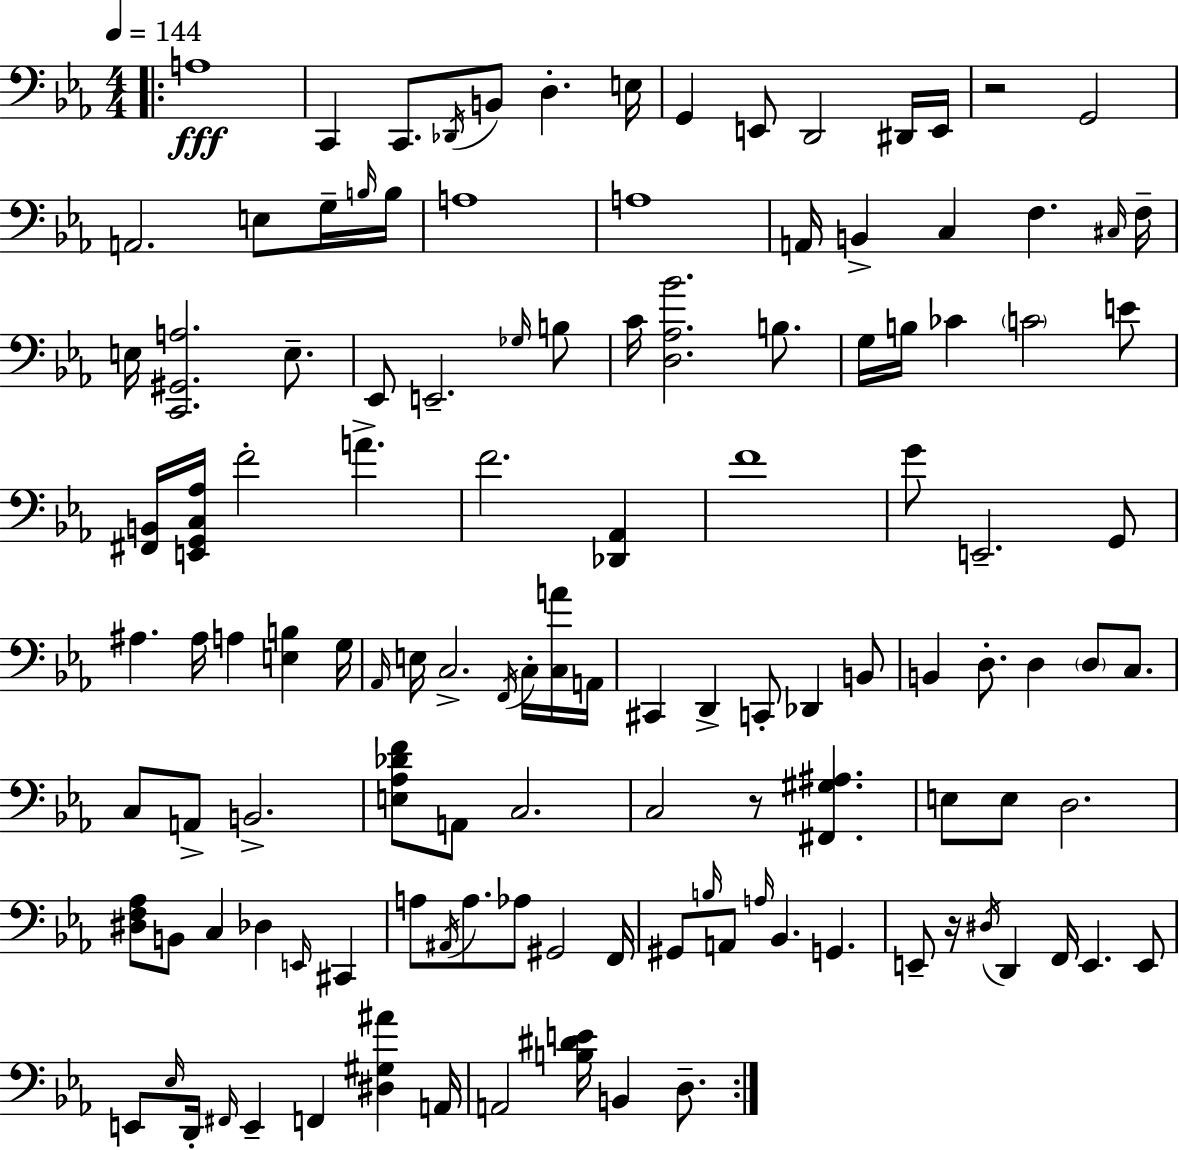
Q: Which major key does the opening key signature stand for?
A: Eb major